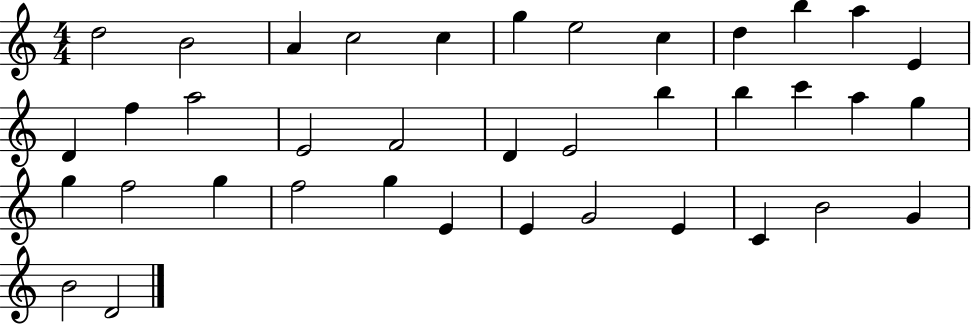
D5/h B4/h A4/q C5/h C5/q G5/q E5/h C5/q D5/q B5/q A5/q E4/q D4/q F5/q A5/h E4/h F4/h D4/q E4/h B5/q B5/q C6/q A5/q G5/q G5/q F5/h G5/q F5/h G5/q E4/q E4/q G4/h E4/q C4/q B4/h G4/q B4/h D4/h